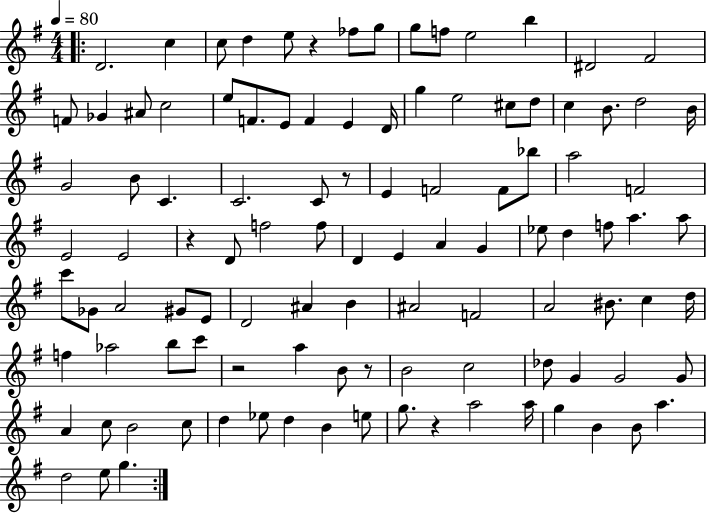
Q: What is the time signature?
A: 4/4